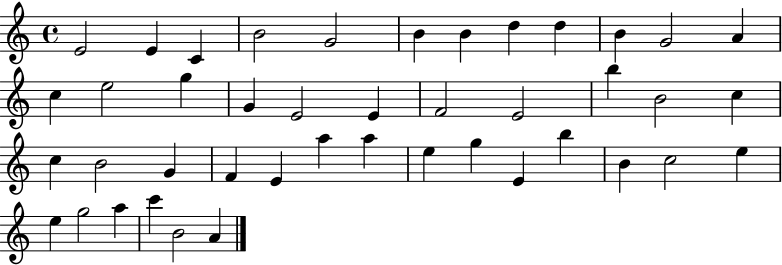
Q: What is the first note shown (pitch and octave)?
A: E4